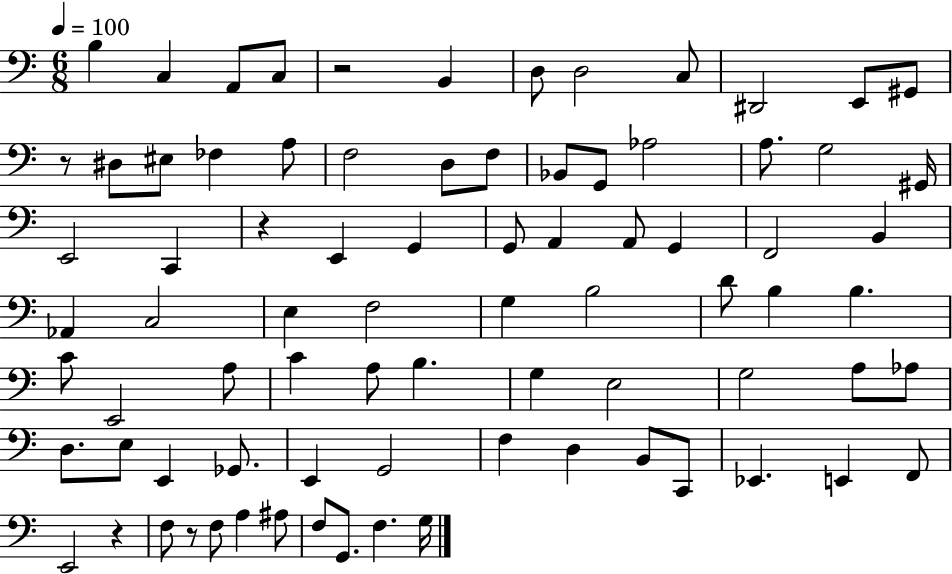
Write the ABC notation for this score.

X:1
T:
M:6/8
L:1/8
Q:1/4=100
K:C clef=bass
B,2 C,2 A,, C, | z4 B,,2 | D, D,4 C, | ^D,,4 E,, ^G,, |
z ^D, ^E, _F,2 A, | F,4 D, F, | _B,, G,, _A,4 | A,3/2 G,4 ^G,,/2 |
E,,4 C,,2 | z2 E,,2 G,,2 | G,, A,,2 A,, G,,2 | F,,4 B,,2 |
_A,,2 C,4 | E,2 F,4 | G,2 B,4 | D B,2 B,3 |
C E,,4 A, | C2 A, B,3 | G,2 E,4 | G,4 A, _A, |
D,3/2 E, E,,2 _G,,3/2 | E,,2 G,,4 | F,2 D,2 B,, C,, | _E,,3 =E,,2 F,, |
E,,4 z2 | F, z F, A,2 ^A, | F, G,,3/2 F,3 G,/2 |]